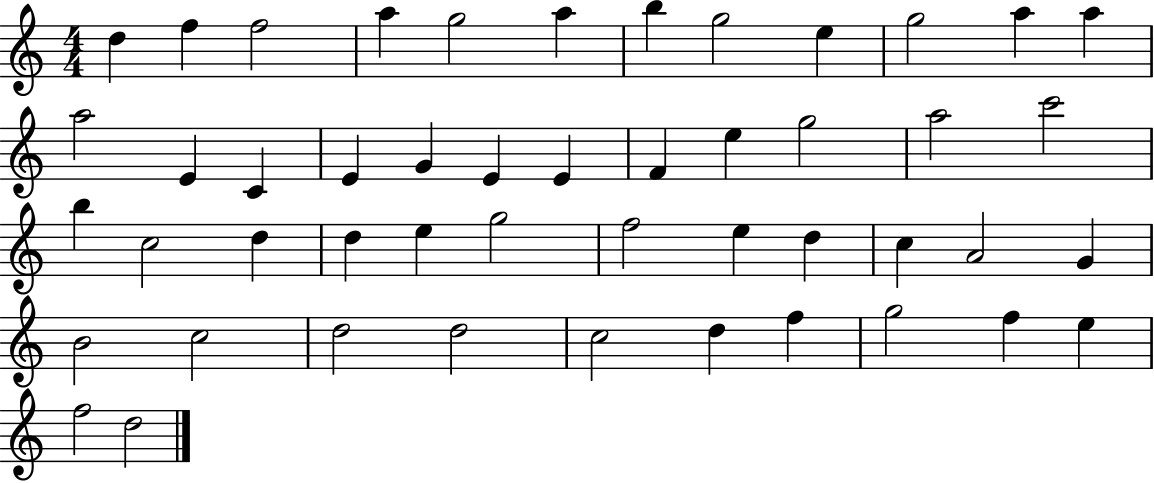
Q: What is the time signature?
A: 4/4